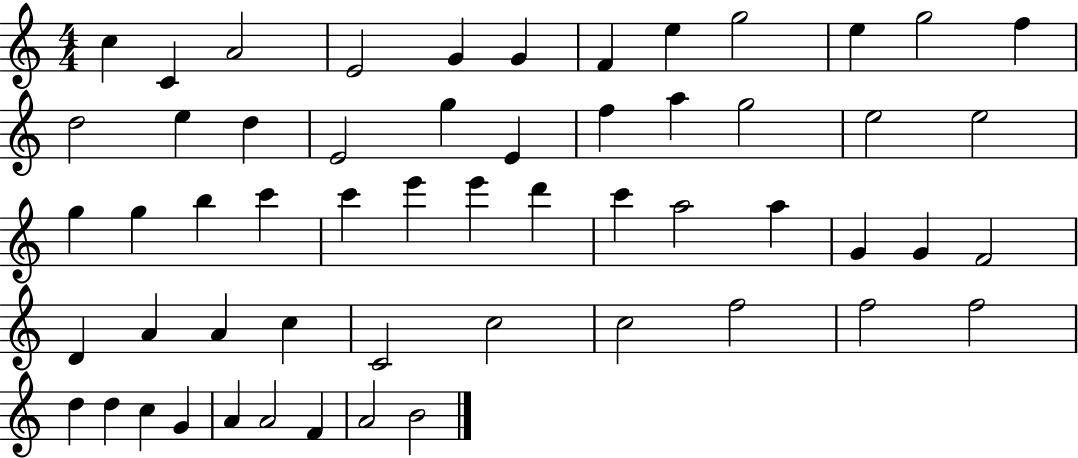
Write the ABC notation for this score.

X:1
T:
M:4/4
L:1/8
K:C
c2 C2 A4 | E4 G2 G2 | F2 e2 g4 | e2 g4 f2 |
d4 e2 d2 | E4 g2 E2 | f2 a2 g4 | e4 e4 |
g2 g2 b2 c'2 | c'2 e'2 e'2 d'2 | c'2 a4 a2 | G2 G2 F4 |
D2 A2 A2 c2 | C4 c4 | c4 f4 | f4 f4 |
d2 d2 c2 G2 | A2 A4 F2 | A4 B4 |]